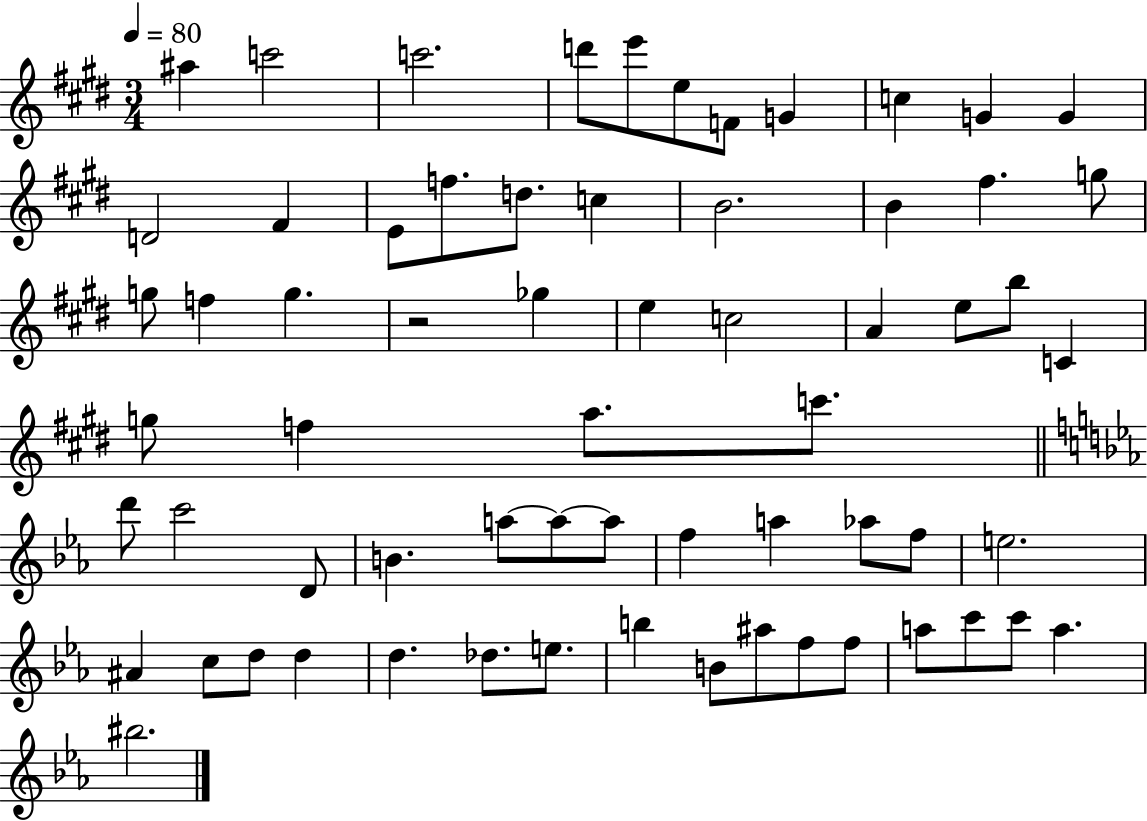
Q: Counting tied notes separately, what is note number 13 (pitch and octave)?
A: F#4